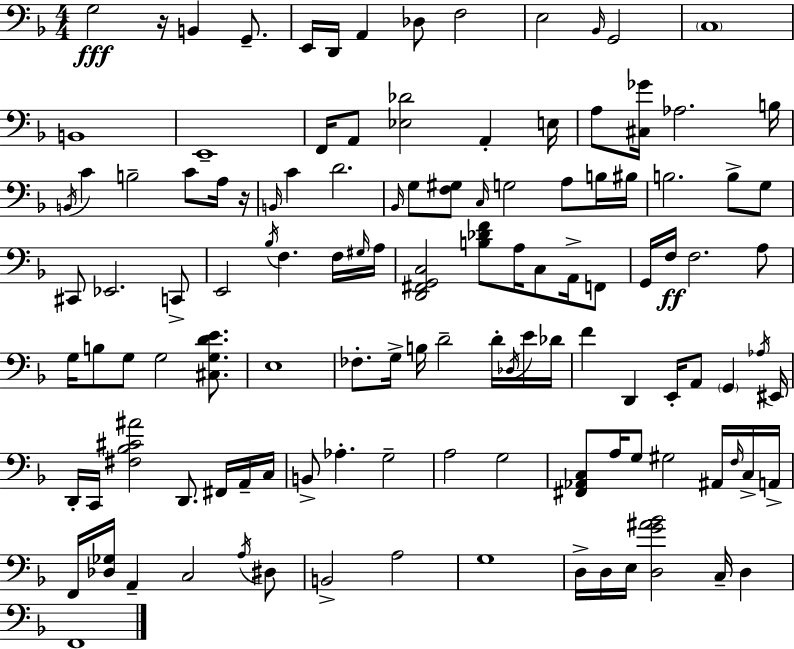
X:1
T:
M:4/4
L:1/8
K:Dm clef=bass
!fff!G,4 z/2 =B,,2 !tenuto!G,,3/2 | E,,/2 D,,/2 A,,2 _D, F,4 | E,4 {B,,/2} G,,4 | C,8 |
=B,,8 | !tenuto!E,,8 | F,,/2 A,, [_E,_D]4 .A,,2 =E,/2 | A, [^C,_G]/2 _A,6 =B,/2 |
{/=B,,/2} C2 !tenuto!=B,4 C A,/2 z/2 | {=B,,/2} C2 D6 | {B,,/2} G, [F,^G,] {C,/2} =G,4 A, =B,/2 ^B,/2 | =B,6 !accent!=B, G, |
^C,, _E,,6 !accent!=C,, | E,,4 {/B,/2} F,3 F,/2 {^G,/2} A,/2 | [D,,^F,,G,,C,]4 [=B,_D=F] A,/2 C, !accent!A,,/2 =F,, | G,,/2 !ff!F,/2 F,6 A, |
G,/2 =B, G, G,4 [^C,G,DE]3/2 | E,8 | ._F,3/2 !accent!G,/2 =B,/2 !tenuto!D4 .D/2 {/_D,/2} E/2 _D/2 | F2 D,,2 .E,,/2 A,, G,,2 {/_A,/2} ^E,,/2 |
.D,,/2 C,,/2 [^F,B,^C^A]4 D,,3/2 ^F,,/2 !tenuto!=A,,/2 =C,/2 | !accent!=B,, ._A,3 !tenuto!G,4 | A,4 G,4 | [^F,,_A,,C,] =A,/2 G, ^G,4 ^A,,/2 {=F,/2} !accent!C,/2 !accent!=A,,/2 |
F,,/2 [_D,_G,]/2 !tenuto!A,,2 C,4 {/A,/2} ^D, | !accent!=B,,4 A,4 | G,8 | !accent!D,/2 D,/2 E,/2 [D,G^AB]4 !tenuto!C,/2 D,2 |
F,,8 |]